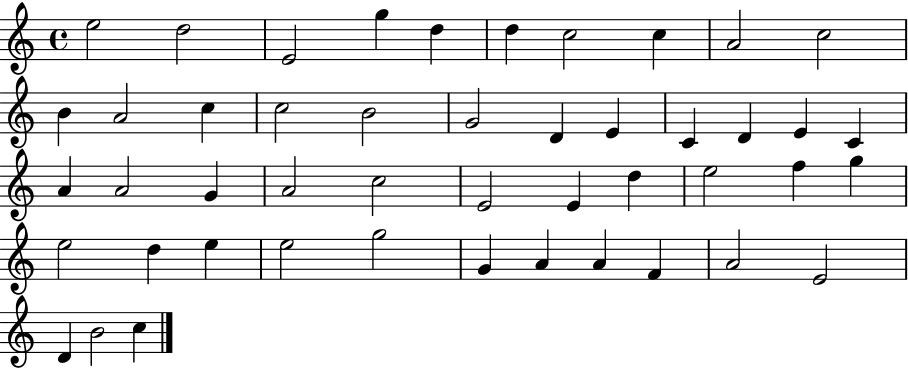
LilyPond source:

{
  \clef treble
  \time 4/4
  \defaultTimeSignature
  \key c \major
  e''2 d''2 | e'2 g''4 d''4 | d''4 c''2 c''4 | a'2 c''2 | \break b'4 a'2 c''4 | c''2 b'2 | g'2 d'4 e'4 | c'4 d'4 e'4 c'4 | \break a'4 a'2 g'4 | a'2 c''2 | e'2 e'4 d''4 | e''2 f''4 g''4 | \break e''2 d''4 e''4 | e''2 g''2 | g'4 a'4 a'4 f'4 | a'2 e'2 | \break d'4 b'2 c''4 | \bar "|."
}